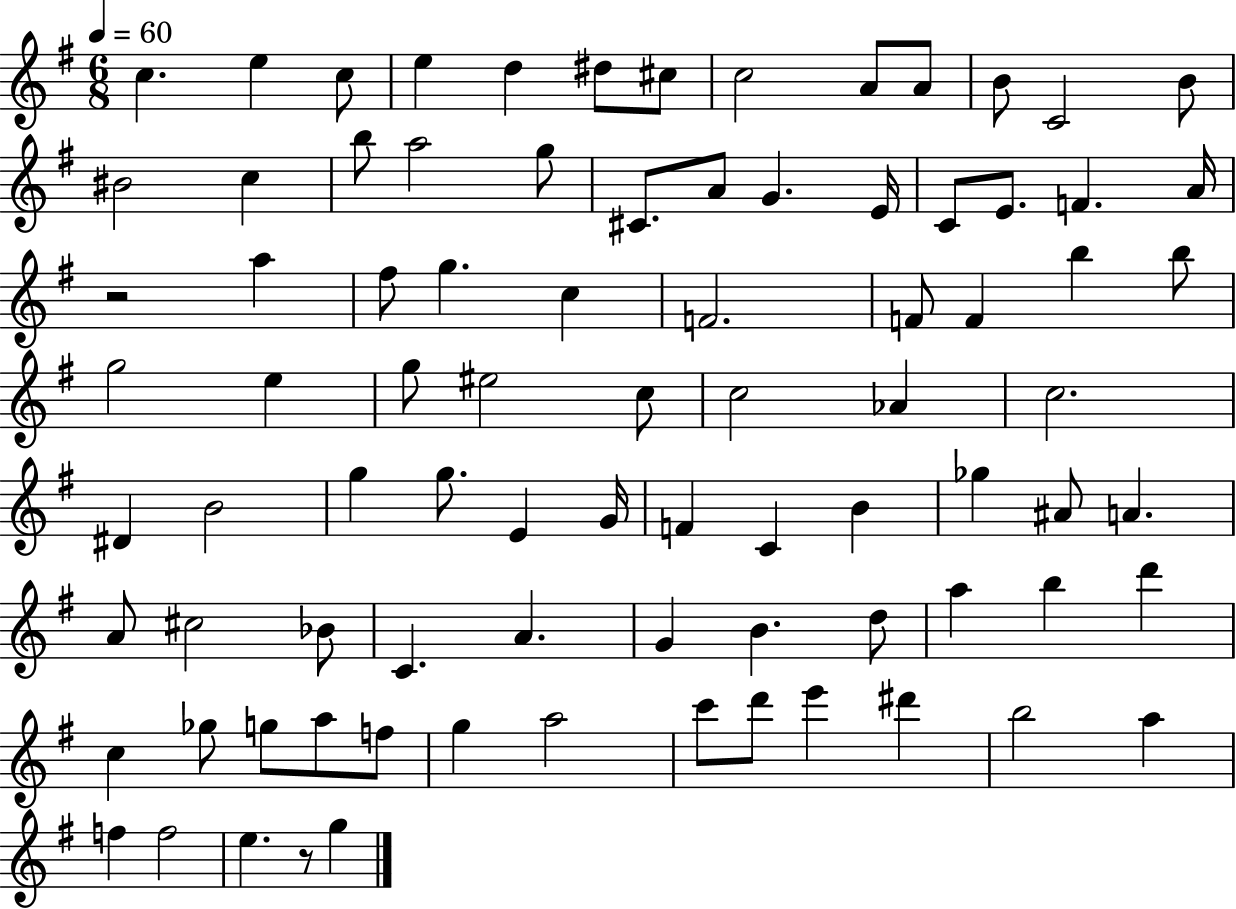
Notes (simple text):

C5/q. E5/q C5/e E5/q D5/q D#5/e C#5/e C5/h A4/e A4/e B4/e C4/h B4/e B#4/h C5/q B5/e A5/h G5/e C#4/e. A4/e G4/q. E4/s C4/e E4/e. F4/q. A4/s R/h A5/q F#5/e G5/q. C5/q F4/h. F4/e F4/q B5/q B5/e G5/h E5/q G5/e E#5/h C5/e C5/h Ab4/q C5/h. D#4/q B4/h G5/q G5/e. E4/q G4/s F4/q C4/q B4/q Gb5/q A#4/e A4/q. A4/e C#5/h Bb4/e C4/q. A4/q. G4/q B4/q. D5/e A5/q B5/q D6/q C5/q Gb5/e G5/e A5/e F5/e G5/q A5/h C6/e D6/e E6/q D#6/q B5/h A5/q F5/q F5/h E5/q. R/e G5/q